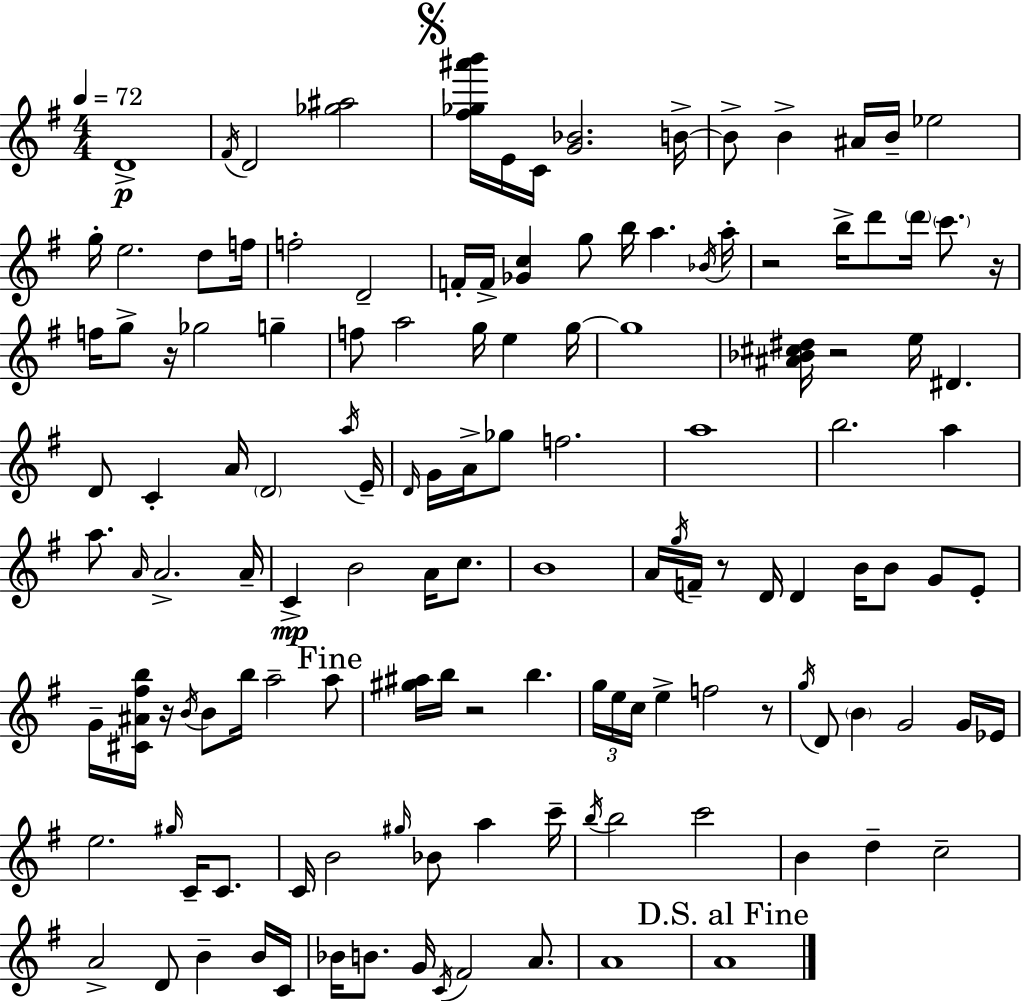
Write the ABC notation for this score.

X:1
T:
M:4/4
L:1/8
Q:1/4=72
K:Em
!p!!accent!D8 | {/F/2} D4 [_g^a]4 !segno!| [f_g^a'b']/2 E/2 C/2 [=G_B]6 !accent!=B/2- | !accent!B !accent!B2 ^A/2 !tenuto!B/2 _e4 |
.g/2 e6 d =f/2 | .=f4 !tenuto!D4 | .=F/2 !accent!=F/2 [_Gc]2 =g b/2 a3 {/_B/2} .a/2 | z4 !accent!b/2 d' d'/2 c'3/2 z/2 |
=f/2 !accent!g z/2 _g4 !tenuto!=g2 | =f a4 g/2 e2 g/2- | g8 | [^A_B^c^d]/2 z4 e/2 ^D3 |
D .C2 A/2 D4 {/a/2} !tenuto!E/2 | {D/2} G/2 !accent!A/2 _g =f6 | a8 | b6 a2 |
a3/2 {A/2} !accent!A6 !tenuto!A/2 | !mp!!accent!C2 B4 A/2 c3/2 | B8 | A/2 {/g/2} !tenuto!=F/2 z D/2 D2 B/2 B G .E |
!tenuto!G/2 [^C^Afb]/2 z/2 {/B/2} B b/2 !tenuto!=a4 =a "^Fine"| [^g^a]/2 b/2 z4 b3 | (3g/2 e/2 c/2 !accent!e2 =f4 z | {/g/2} D B2 G4 G/2 _E/2 |
e6 {^g/2} !tenuto!C/2 C3/2 | C/2 B4 {^g/2} _B a2 !tenuto!c'/2 | {/b/2} b4 c'4 | B2 !tenuto!d2 !tenuto!c4 |
!accent!A4 D !tenuto!B2 B/2 C/2 | _B/2 =B3/2 G/2 {/C/2} F4 A3/2 | A8 | A8 "^D.S. al Fine"|]